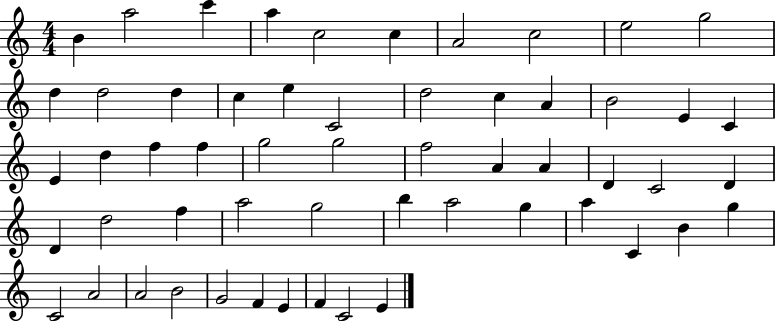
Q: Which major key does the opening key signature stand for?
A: C major